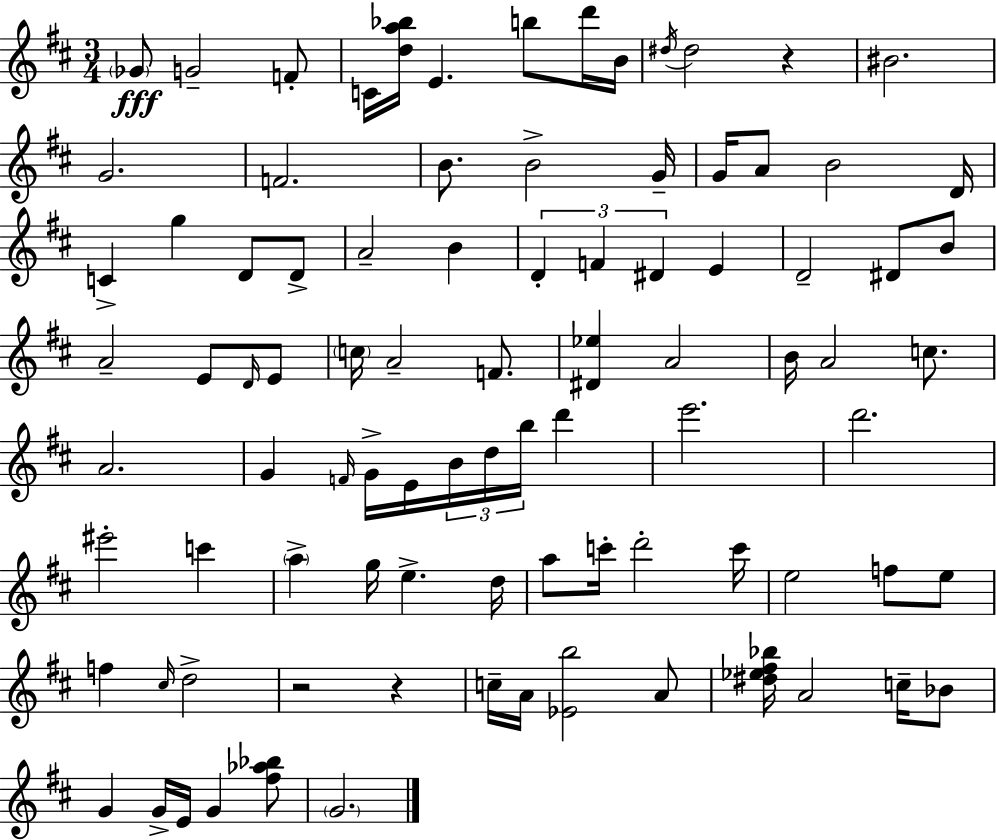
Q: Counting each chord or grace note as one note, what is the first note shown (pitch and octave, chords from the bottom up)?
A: Gb4